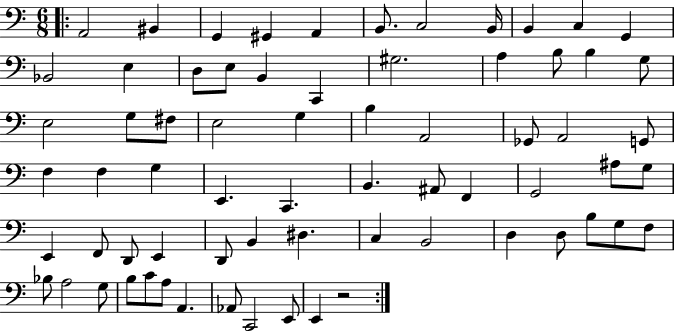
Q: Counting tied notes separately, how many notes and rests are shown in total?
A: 69